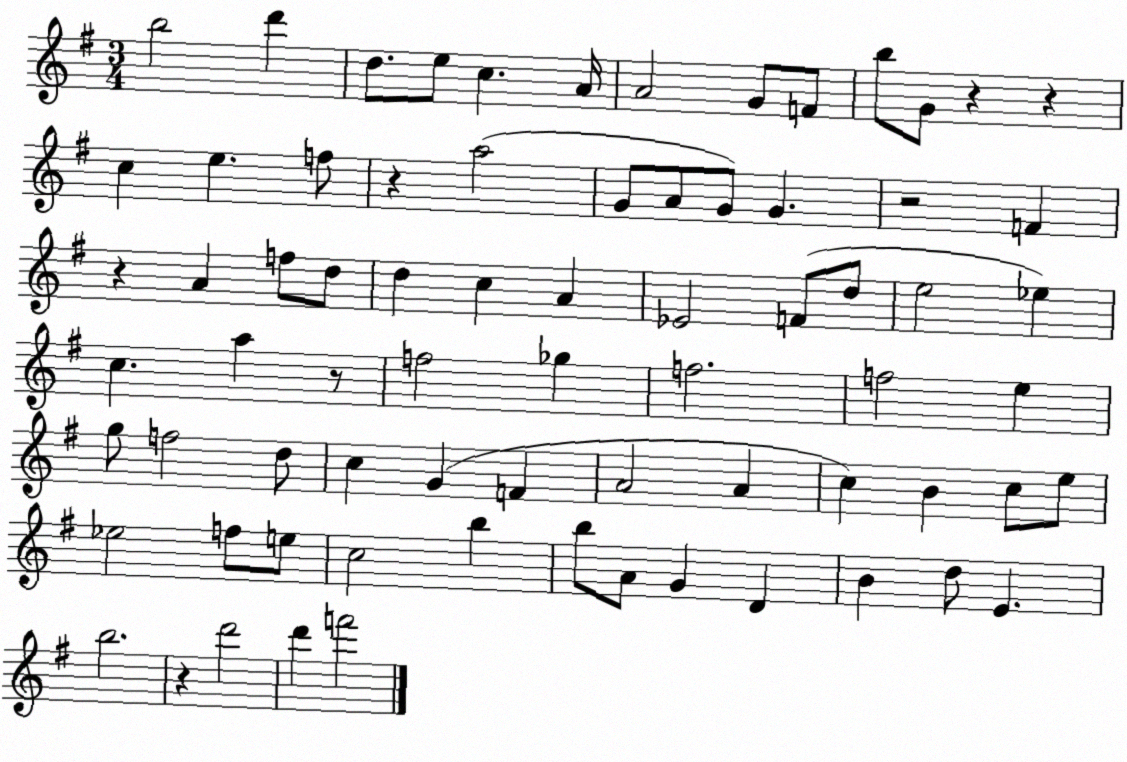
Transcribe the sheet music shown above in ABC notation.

X:1
T:
M:3/4
L:1/8
K:G
b4 d'2 | d3/2 e c3 A/2 | A4 G =F | b G z2 z2 |
c2 e3 =f | z2 (a4 | G A G) G3 | z4 =F2 |
z2 A2 =f d | d2 c2 A2 | _E4 (=F d | e4 _e2) |
c3 a2 z | =f4 _g2 | =f6 | =f4 e2 |
g =f4 d | c2 (G2 =F2 | A4 A2 | c2) B2 c e |
_e4 =f =e | c4 b2 | b A G2 D2 | B2 d E3 |
b6 | z2 d'4 | d'2 =f'4 |]